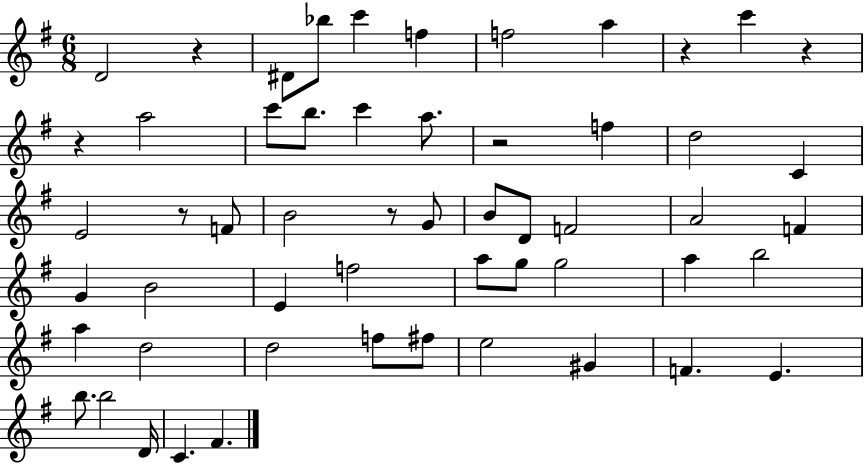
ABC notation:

X:1
T:
M:6/8
L:1/8
K:G
D4 z2 | ^D _b c'2 =f2 | =f4 a2 | z2 c'2 z2 |
z2 a4 | c' b3/2 c'2 a3/2 | z4 =f2 | d4 C2 |
E4 z =F | B4 z G | B D =F4 | A4 =F2 |
G2 B4 | E2 =f4 | a g g4 | a2 b4 |
a2 d4 | d4 =f ^f | e4 ^G2 | =F3 E3 |
b3/2 b4 D/2 | C3 F3 |]